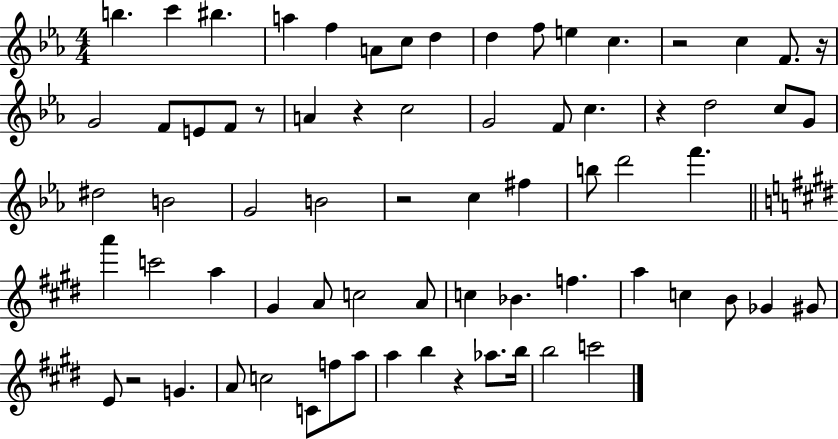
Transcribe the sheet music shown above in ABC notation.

X:1
T:
M:4/4
L:1/8
K:Eb
=b3 c'2 ^b3 | =a2 f2 =A c d2 | d2 f =e2 c3 | z4 c2 F3/2 z/2 |
G4 F =E F z | =A2 z2 c4 | G4 F c3 | z2 d4 c G |
^d4 =B4 | G4 =B4 | z4 c2 ^f2 | =b d'4 f'3 ||
K:E
a'2 =c'4 a2 | G2 A =c4 A | =c2 _B3 =f3 | a2 =c2 B _G2 ^G |
E z4 =G3 | A =c4 =C =f a | a2 b2 z2 _a3/2 b/2 | b4 =c'4 |]